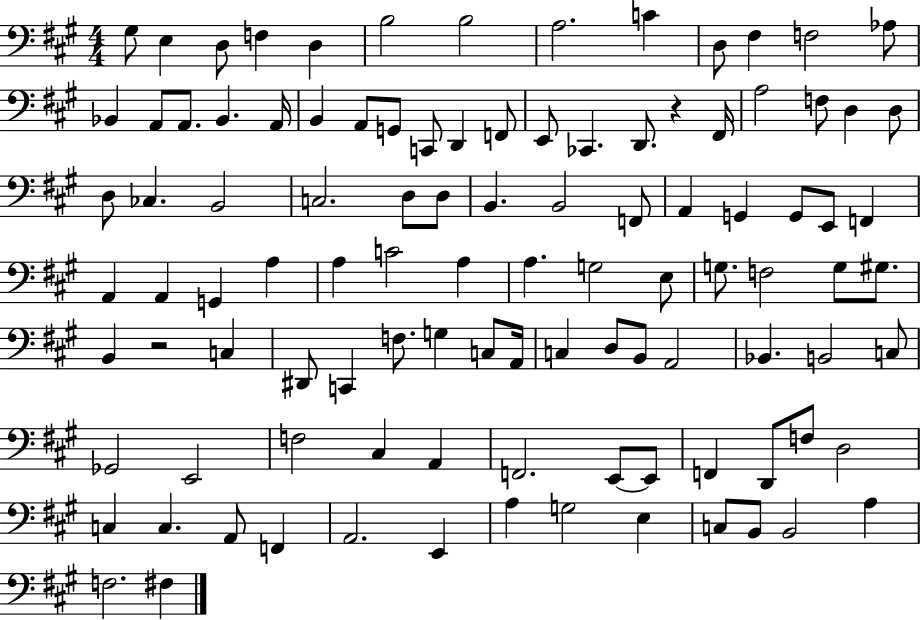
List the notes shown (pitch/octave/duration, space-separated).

G#3/e E3/q D3/e F3/q D3/q B3/h B3/h A3/h. C4/q D3/e F#3/q F3/h Ab3/e Bb2/q A2/e A2/e. Bb2/q. A2/s B2/q A2/e G2/e C2/e D2/q F2/e E2/e Cb2/q. D2/e. R/q F#2/s A3/h F3/e D3/q D3/e D3/e Cb3/q. B2/h C3/h. D3/e D3/e B2/q. B2/h F2/e A2/q G2/q G2/e E2/e F2/q A2/q A2/q G2/q A3/q A3/q C4/h A3/q A3/q. G3/h E3/e G3/e. F3/h G3/e G#3/e. B2/q R/h C3/q D#2/e C2/q F3/e. G3/q C3/e A2/s C3/q D3/e B2/e A2/h Bb2/q. B2/h C3/e Gb2/h E2/h F3/h C#3/q A2/q F2/h. E2/e E2/e F2/q D2/e F3/e D3/h C3/q C3/q. A2/e F2/q A2/h. E2/q A3/q G3/h E3/q C3/e B2/e B2/h A3/q F3/h. F#3/q